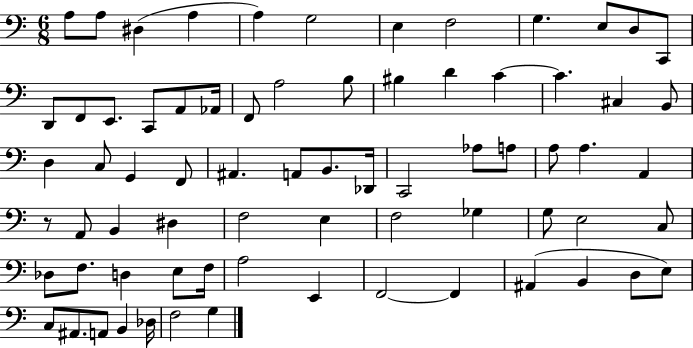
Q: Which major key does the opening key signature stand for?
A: C major